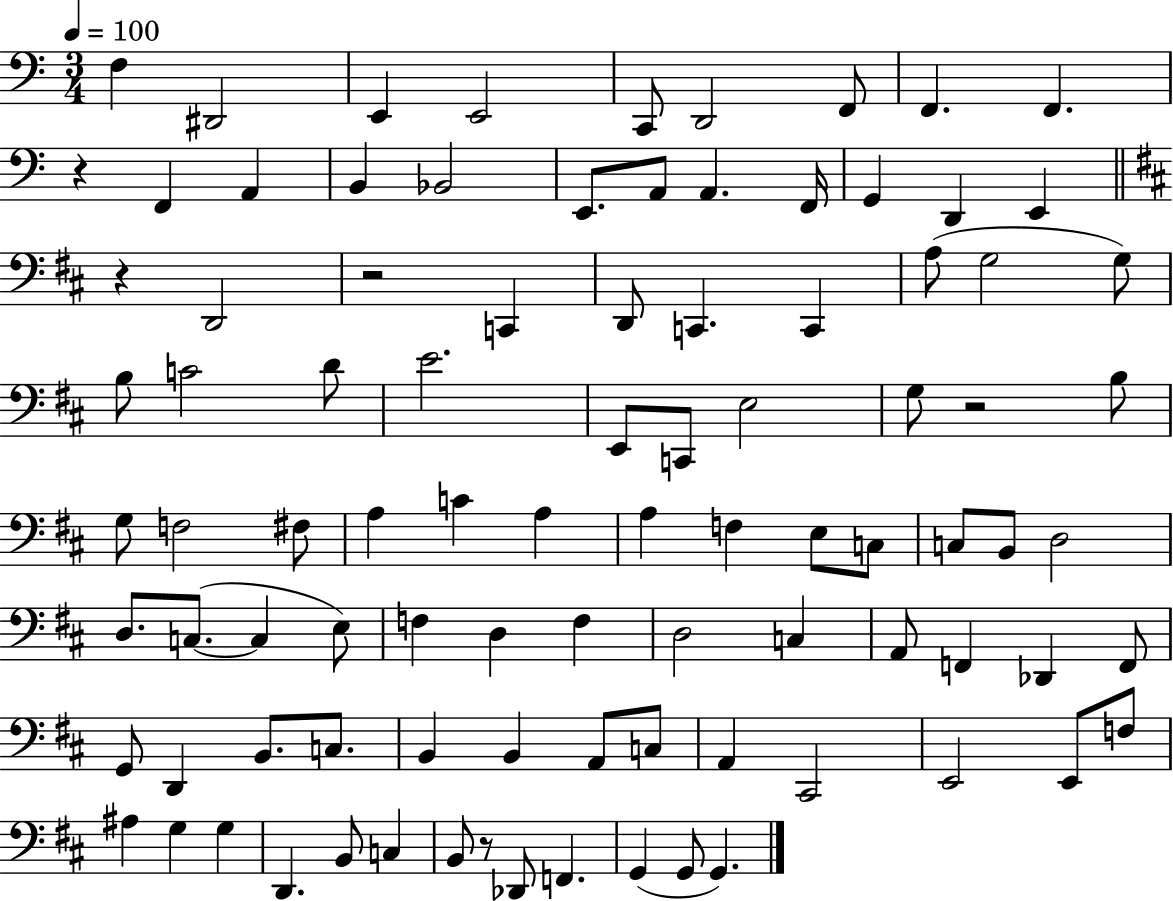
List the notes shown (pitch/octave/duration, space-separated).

F3/q D#2/h E2/q E2/h C2/e D2/h F2/e F2/q. F2/q. R/q F2/q A2/q B2/q Bb2/h E2/e. A2/e A2/q. F2/s G2/q D2/q E2/q R/q D2/h R/h C2/q D2/e C2/q. C2/q A3/e G3/h G3/e B3/e C4/h D4/e E4/h. E2/e C2/e E3/h G3/e R/h B3/e G3/e F3/h F#3/e A3/q C4/q A3/q A3/q F3/q E3/e C3/e C3/e B2/e D3/h D3/e. C3/e. C3/q E3/e F3/q D3/q F3/q D3/h C3/q A2/e F2/q Db2/q F2/e G2/e D2/q B2/e. C3/e. B2/q B2/q A2/e C3/e A2/q C#2/h E2/h E2/e F3/e A#3/q G3/q G3/q D2/q. B2/e C3/q B2/e R/e Db2/e F2/q. G2/q G2/e G2/q.